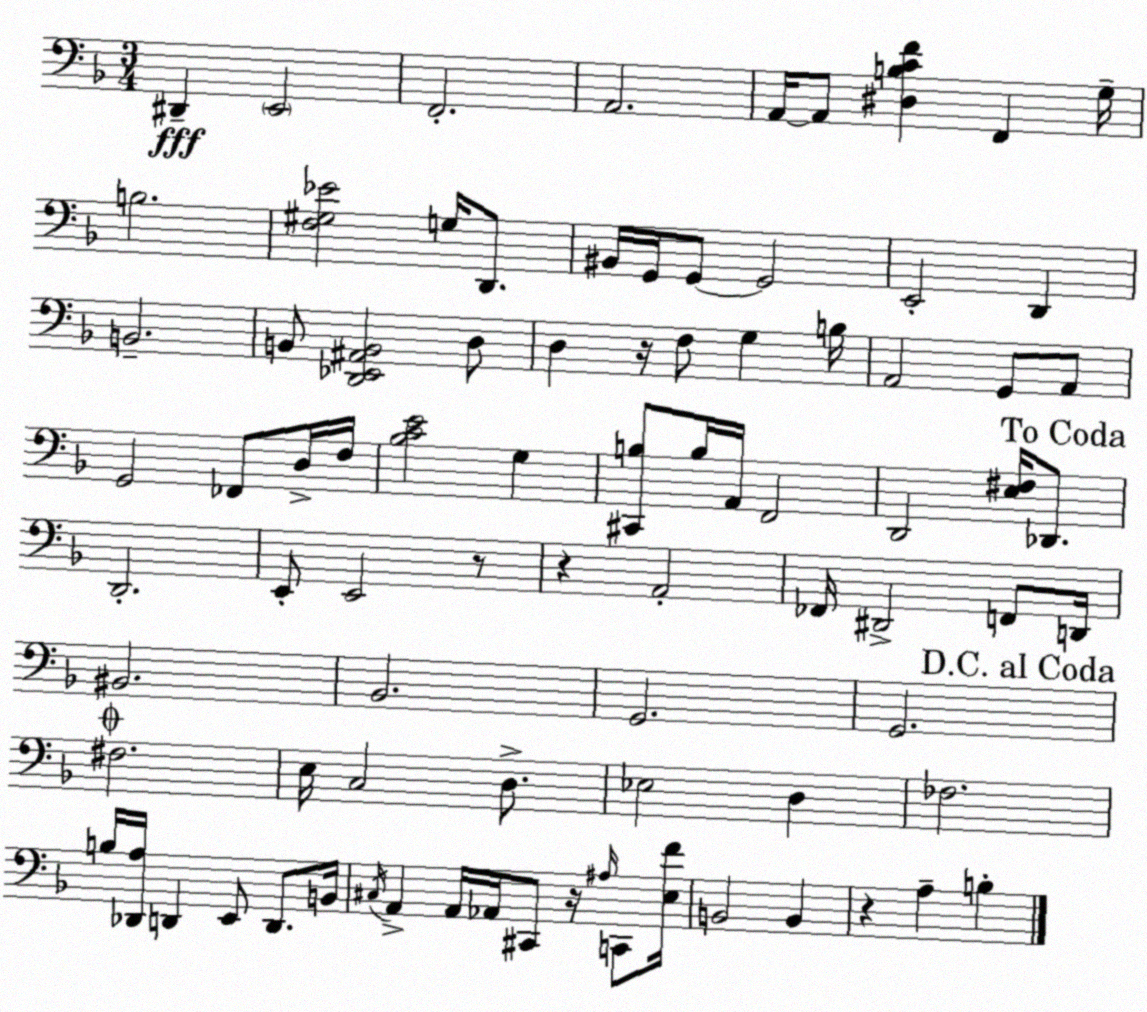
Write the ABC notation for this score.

X:1
T:
M:3/4
L:1/8
K:Dm clef=bass
!fff!!tenuto!^D,,2 E,,4 | .F,,6 | A,,6 | A,,/2- A,, [^D,=B,CF]2 F,,2 !tenuto!G,/2 |
=B,6 | [F,^G,_E]4 =G,/2 D,,3/2 | ^B,,/2 G,,/2 G,,- G,,4 | .E,,4 D,,2 |
!tenuto!=B,,6 | =B,, [D,,_E,,^A,,=B,,]4 D, | D,2 z/2 F, G,2 =B,/2 | A,,4 G,, A,, |
G,,4 _F,, !accent!D,/2 =F,/2 | [B,CE]4 G,2 | [^C,,=B,] =B,/2 A,,/2 F,,4 | D,,4 [E,^F,]/2 _D,,3/2 "^To Coda"|
.D,,6 | .E,, E,,4 z | z2 .A,,4 | _F,,/2 !accent!^D,,4 =F,, =D,,/2 |
^B,,6 | B,,6 | G,,6 | G,,6 "^D.C. al Coda"|
!coda!^F,6 | E,/2 C,4 !accent!D,3/2 | _E,4 D,2 | _F,6 |
=B,/2 [_D,,A,]/2 =D,,2 E,, =D,,3/2 =B,,/2 | {/^C,/2} !accent!A,,2 A,,/2 _A,,/2 ^C,, z/2 {^A,/2} =C,, [E,F]/2 | =B,,4 =B,,2 | z2 !tenuto!A,2 .=B,2 |]